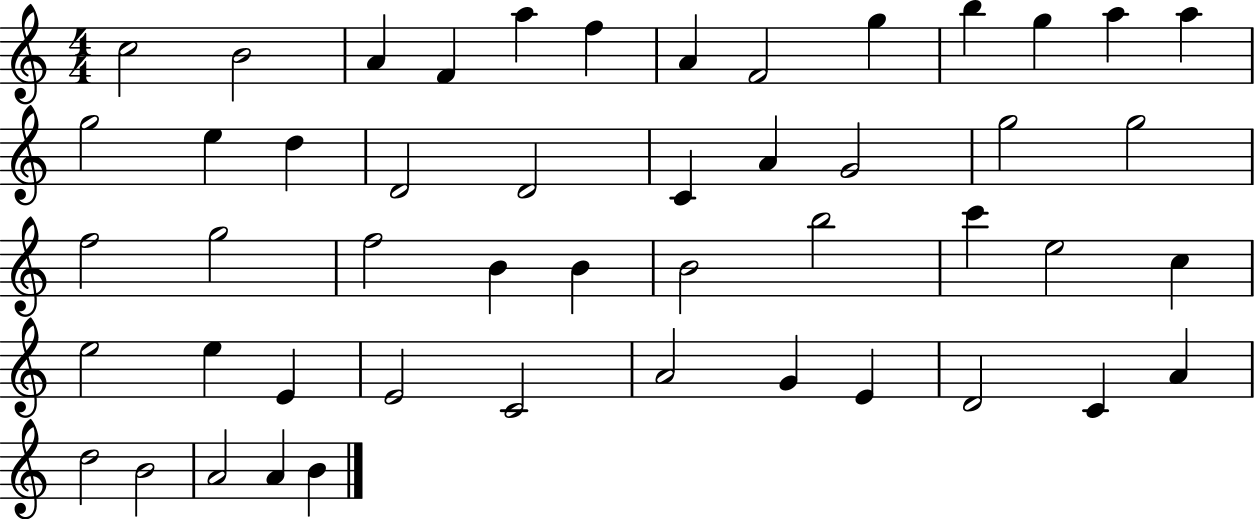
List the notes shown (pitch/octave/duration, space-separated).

C5/h B4/h A4/q F4/q A5/q F5/q A4/q F4/h G5/q B5/q G5/q A5/q A5/q G5/h E5/q D5/q D4/h D4/h C4/q A4/q G4/h G5/h G5/h F5/h G5/h F5/h B4/q B4/q B4/h B5/h C6/q E5/h C5/q E5/h E5/q E4/q E4/h C4/h A4/h G4/q E4/q D4/h C4/q A4/q D5/h B4/h A4/h A4/q B4/q